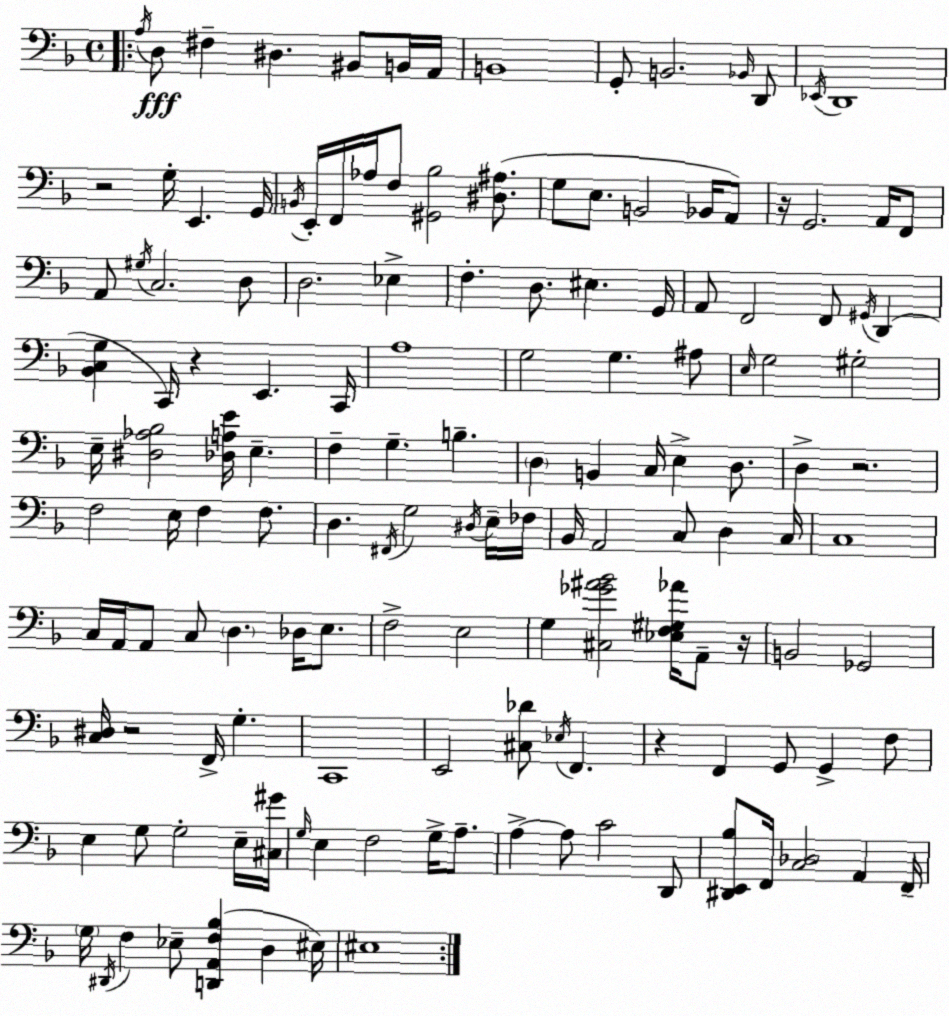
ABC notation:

X:1
T:
M:C
L:1/8
K:F clef=bass
|: {/A,/2} !fff!D, !tenuto!^F,2 ^D,3 ^B,, =B,,/2 A,,/2 | =B,,8 | .G,, =B,,6 {_B,,/2} D,, | {/_E,,/2} D,,8 |
z4 .G,/2 E,,3 G,,/2 | {/=B,,/2} .E,,/2 F,,/2 _A,/2 F, [^G,,_B,]4 ([^D,^A,]3/2 | G, E,3/2 =B,,4 _B,,/2 A,,) | z/2 G,,6 A,,/2 F,, |
A,, {/^G,/2} C,6 D, | D,6 !accent!_E,2 | .F,3 D,3/2 ^E,3 G,,/2 | A,, F,,4 F,, {/^G,,/2} (D,,2 |
[B,,C,G,]2 C,,/2) z2 E,,3 C,,/2 | A,8 | G,4 G,3 ^A, | {E,/2} G,4 .^G,4 |
!tenuto!E,/2 [^D,_A,B,]4 [_D,=A,E]/2 !tenuto!E,3 | !tenuto!F,2 !tenuto!G,3 !tenuto!=B,3 | D,2 =B,,2 C,/2 !accent!E,2 D,3/2 | !accent!D,2 z6 |
F,4 E,/2 F,2 F,3/2 | D,3 {/^F,,/2} G,4 {/^D,/2} !tenuto!E,/2 _F,/2 | B,,/2 A,,4 C, D,2 C,/2 | C,8 |
C,/2 A,,/2 A,, C, D,3 _D,/2 E,3/2 | !accent!F,4 E,4 | G,2 [^C,_G^AB]4 [_E,F,^G,_A]/2 !tenuto!=A,, z/2 | =B,,4 _G,,4 |
[C,^D,]/2 z4 !accent!F,,/2 .G,3 | C,,8 | E,,4 [^C,_D] {/_E,/2} F,,3 | z2 F,,2 G,, !accent!G,,2 F, |
E,2 G, .G,4 !tenuto!E,/2 [^C,^G]/2 | {G,/2} E,2 F,4 !accent!G,/2 !tenuto!A,3/2 | !accent!A,2- A, C4 D,, | [^D,,E,,B,] F,,/2 [C,_D,]4 A,,2 !tenuto!F,,/2 |
G,/2 {/^D,,/2} F,2 !tenuto!_E, ([=D,,A,,F,B,]2 =D,2 ^E,/2) | ^E,8 :|